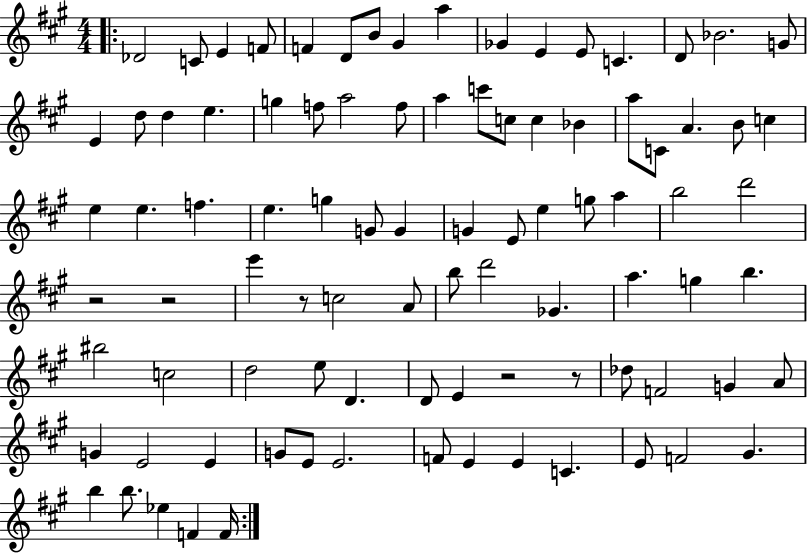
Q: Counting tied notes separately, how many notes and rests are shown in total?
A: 91